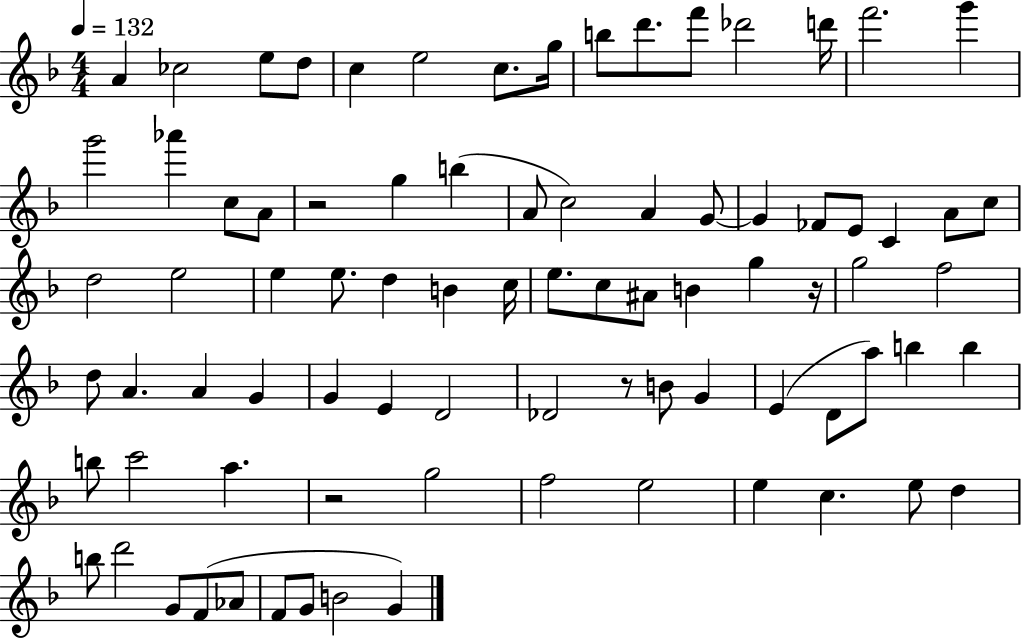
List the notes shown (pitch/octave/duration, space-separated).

A4/q Cb5/h E5/e D5/e C5/q E5/h C5/e. G5/s B5/e D6/e. F6/e Db6/h D6/s F6/h. G6/q G6/h Ab6/q C5/e A4/e R/h G5/q B5/q A4/e C5/h A4/q G4/e G4/q Fb4/e E4/e C4/q A4/e C5/e D5/h E5/h E5/q E5/e. D5/q B4/q C5/s E5/e. C5/e A#4/e B4/q G5/q R/s G5/h F5/h D5/e A4/q. A4/q G4/q G4/q E4/q D4/h Db4/h R/e B4/e G4/q E4/q D4/e A5/e B5/q B5/q B5/e C6/h A5/q. R/h G5/h F5/h E5/h E5/q C5/q. E5/e D5/q B5/e D6/h G4/e F4/e Ab4/e F4/e G4/e B4/h G4/q